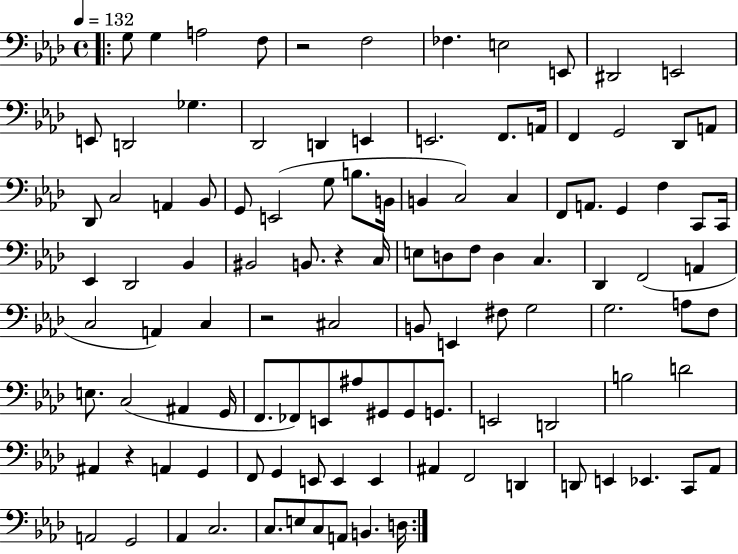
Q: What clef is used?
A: bass